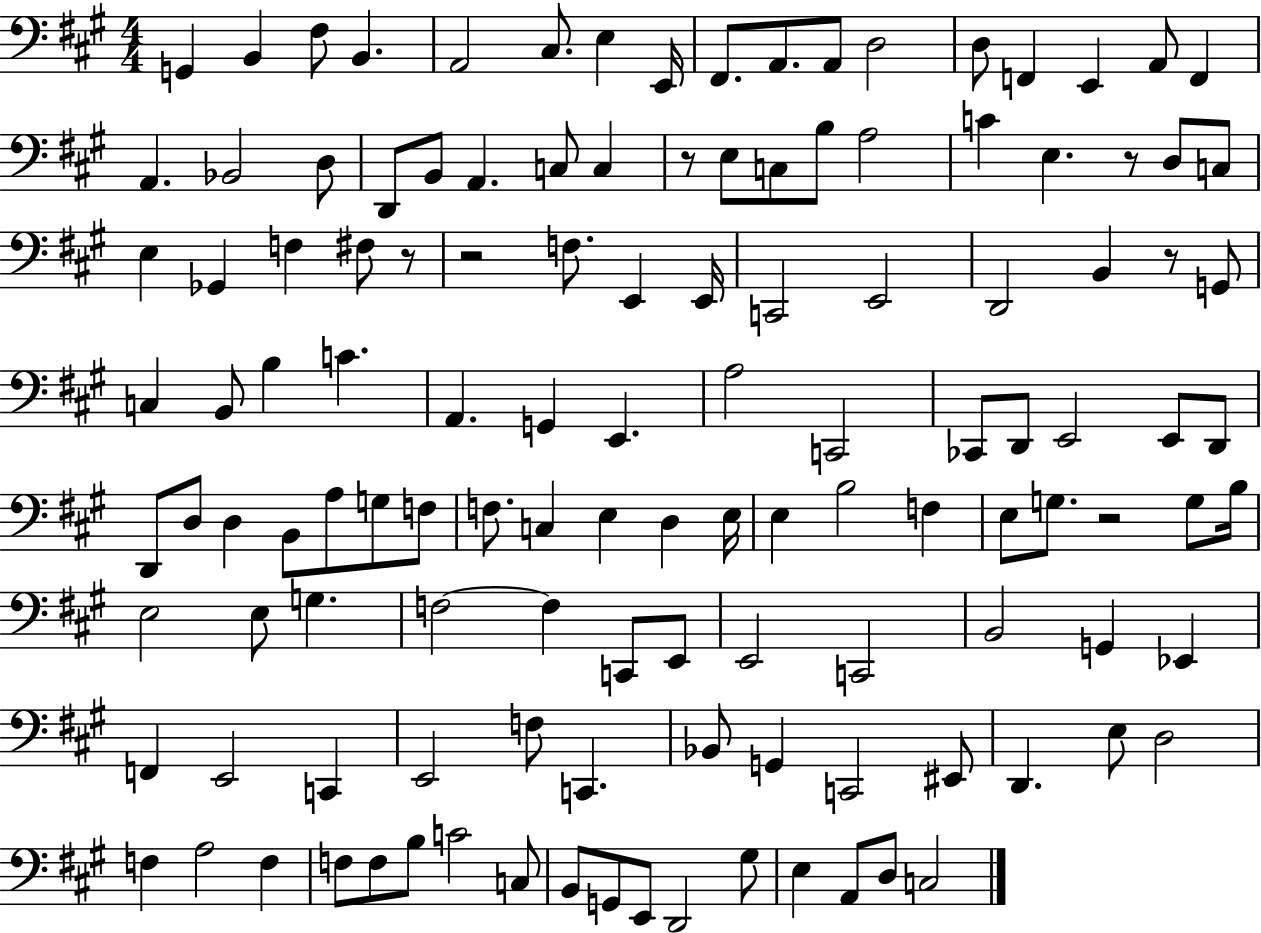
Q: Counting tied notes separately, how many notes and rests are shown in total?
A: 126